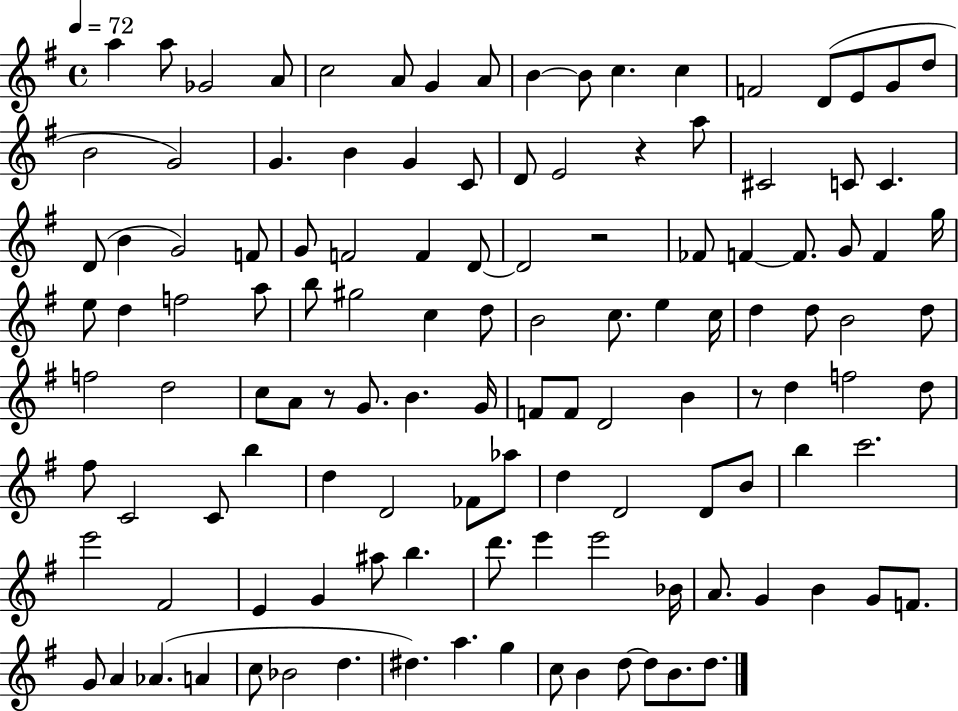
{
  \clef treble
  \time 4/4
  \defaultTimeSignature
  \key g \major
  \tempo 4 = 72
  a''4 a''8 ges'2 a'8 | c''2 a'8 g'4 a'8 | b'4~ b'8 c''4. c''4 | f'2 d'8( e'8 g'8 d''8 | \break b'2 g'2) | g'4. b'4 g'4 c'8 | d'8 e'2 r4 a''8 | cis'2 c'8 c'4. | \break d'8( b'4 g'2) f'8 | g'8 f'2 f'4 d'8~ | d'2 r2 | fes'8 f'4~ f'8. g'8 f'4 g''16 | \break e''8 d''4 f''2 a''8 | b''8 gis''2 c''4 d''8 | b'2 c''8. e''4 c''16 | d''4 d''8 b'2 d''8 | \break f''2 d''2 | c''8 a'8 r8 g'8. b'4. g'16 | f'8 f'8 d'2 b'4 | r8 d''4 f''2 d''8 | \break fis''8 c'2 c'8 b''4 | d''4 d'2 fes'8 aes''8 | d''4 d'2 d'8 b'8 | b''4 c'''2. | \break e'''2 fis'2 | e'4 g'4 ais''8 b''4. | d'''8. e'''4 e'''2 bes'16 | a'8. g'4 b'4 g'8 f'8. | \break g'8 a'4 aes'4.( a'4 | c''8 bes'2 d''4. | dis''4.) a''4. g''4 | c''8 b'4 d''8~ d''8 b'8. d''8. | \break \bar "|."
}